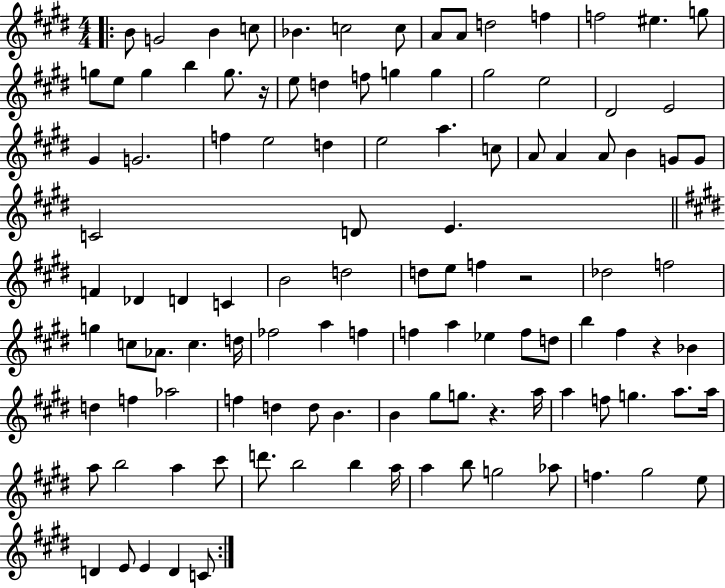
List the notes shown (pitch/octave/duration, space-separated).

B4/e G4/h B4/q C5/e Bb4/q. C5/h C5/e A4/e A4/e D5/h F5/q F5/h E#5/q. G5/e G5/e E5/e G5/q B5/q G5/e. R/s E5/e D5/q F5/e G5/q G5/q G#5/h E5/h D#4/h E4/h G#4/q G4/h. F5/q E5/h D5/q E5/h A5/q. C5/e A4/e A4/q A4/e B4/q G4/e G4/e C4/h D4/e E4/q. F4/q Db4/q D4/q C4/q B4/h D5/h D5/e E5/e F5/q R/h Db5/h F5/h G5/q C5/e Ab4/e. C5/q. D5/s Fb5/h A5/q F5/q F5/q A5/q Eb5/q F5/e D5/e B5/q F#5/q R/q Bb4/q D5/q F5/q Ab5/h F5/q D5/q D5/e B4/q. B4/q G#5/e G5/e. R/q. A5/s A5/q F5/e G5/q. A5/e. A5/s A5/e B5/h A5/q C#6/e D6/e. B5/h B5/q A5/s A5/q B5/e G5/h Ab5/e F5/q. G#5/h E5/e D4/q E4/e E4/q D4/q C4/e